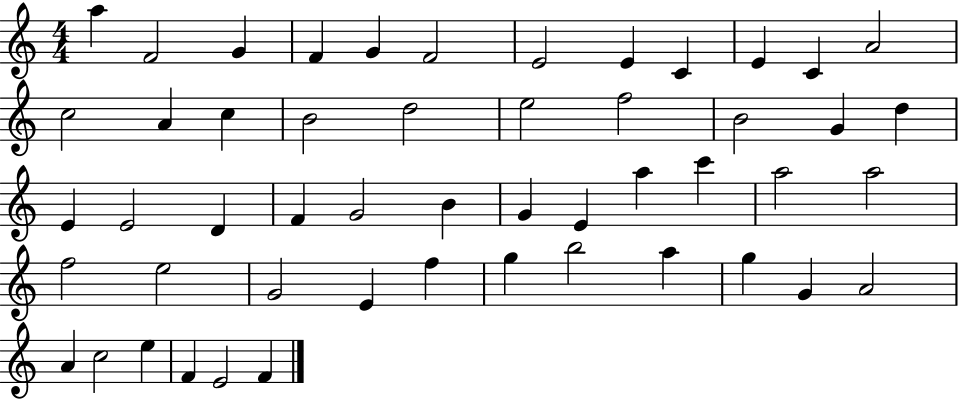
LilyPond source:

{
  \clef treble
  \numericTimeSignature
  \time 4/4
  \key c \major
  a''4 f'2 g'4 | f'4 g'4 f'2 | e'2 e'4 c'4 | e'4 c'4 a'2 | \break c''2 a'4 c''4 | b'2 d''2 | e''2 f''2 | b'2 g'4 d''4 | \break e'4 e'2 d'4 | f'4 g'2 b'4 | g'4 e'4 a''4 c'''4 | a''2 a''2 | \break f''2 e''2 | g'2 e'4 f''4 | g''4 b''2 a''4 | g''4 g'4 a'2 | \break a'4 c''2 e''4 | f'4 e'2 f'4 | \bar "|."
}